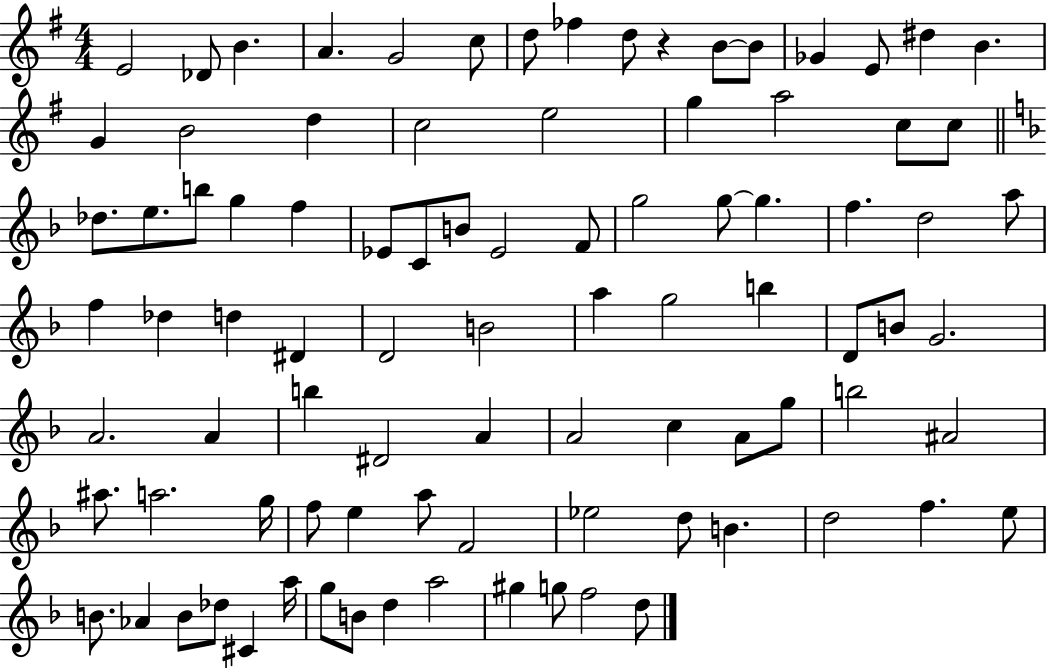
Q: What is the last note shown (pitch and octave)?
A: D5